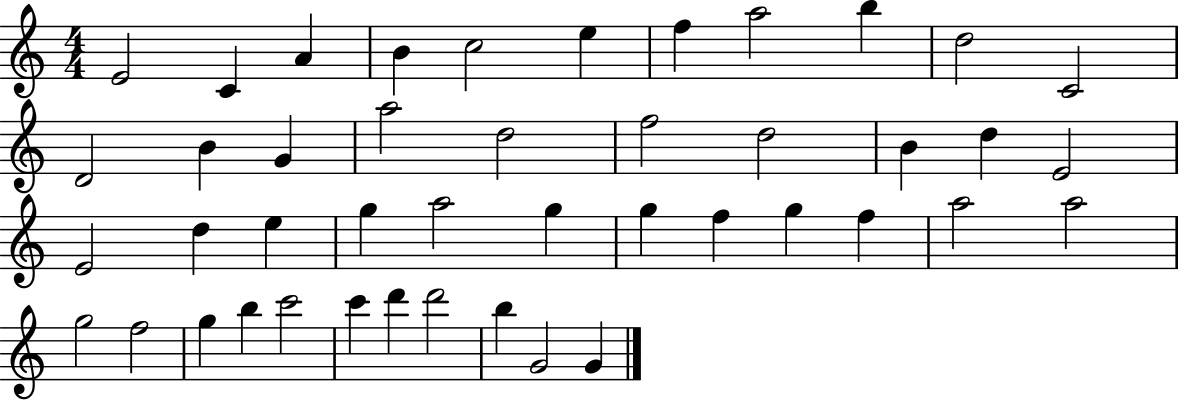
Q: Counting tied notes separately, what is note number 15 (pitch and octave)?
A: A5